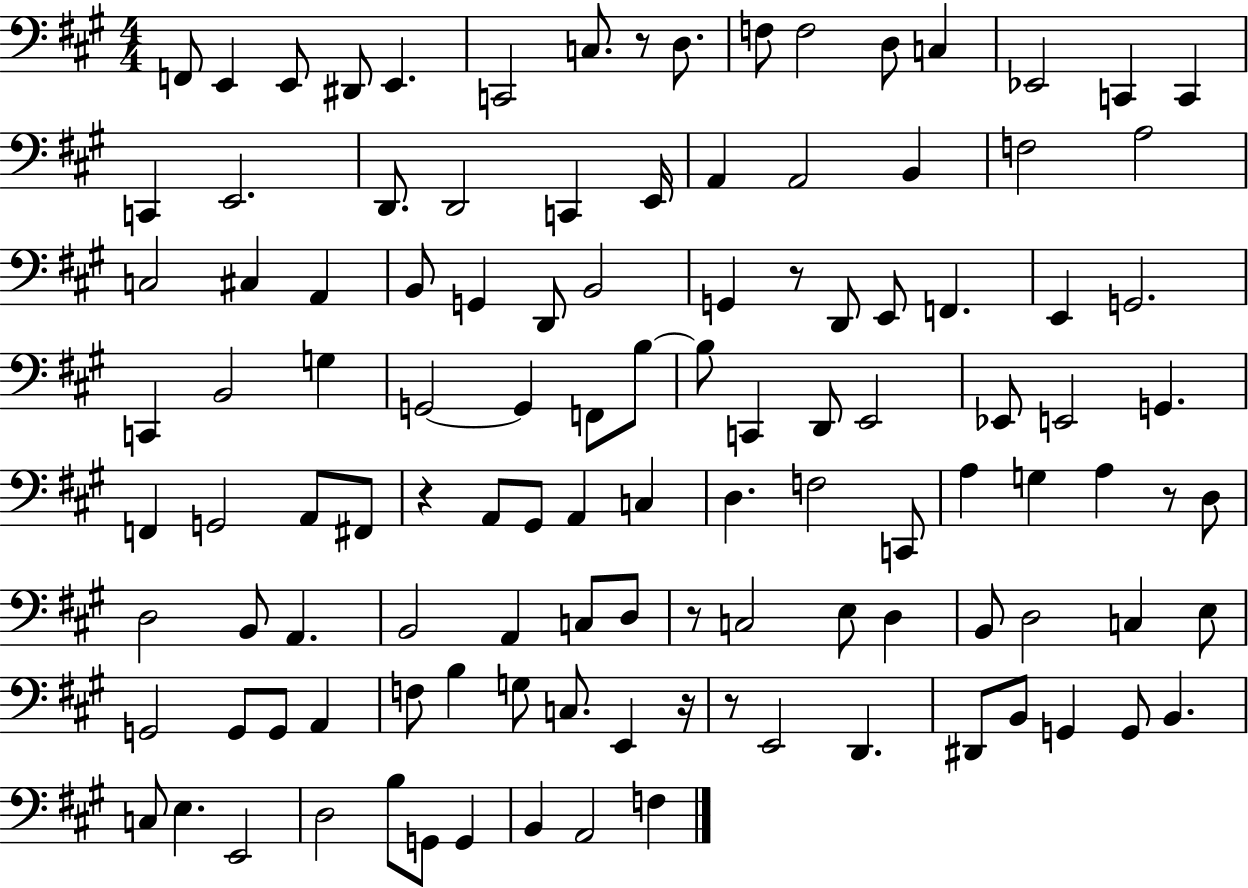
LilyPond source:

{
  \clef bass
  \numericTimeSignature
  \time 4/4
  \key a \major
  f,8 e,4 e,8 dis,8 e,4. | c,2 c8. r8 d8. | f8 f2 d8 c4 | ees,2 c,4 c,4 | \break c,4 e,2. | d,8. d,2 c,4 e,16 | a,4 a,2 b,4 | f2 a2 | \break c2 cis4 a,4 | b,8 g,4 d,8 b,2 | g,4 r8 d,8 e,8 f,4. | e,4 g,2. | \break c,4 b,2 g4 | g,2~ g,4 f,8 b8~ | b8 c,4 d,8 e,2 | ees,8 e,2 g,4. | \break f,4 g,2 a,8 fis,8 | r4 a,8 gis,8 a,4 c4 | d4. f2 c,8 | a4 g4 a4 r8 d8 | \break d2 b,8 a,4. | b,2 a,4 c8 d8 | r8 c2 e8 d4 | b,8 d2 c4 e8 | \break g,2 g,8 g,8 a,4 | f8 b4 g8 c8. e,4 r16 | r8 e,2 d,4. | dis,8 b,8 g,4 g,8 b,4. | \break c8 e4. e,2 | d2 b8 g,8 g,4 | b,4 a,2 f4 | \bar "|."
}